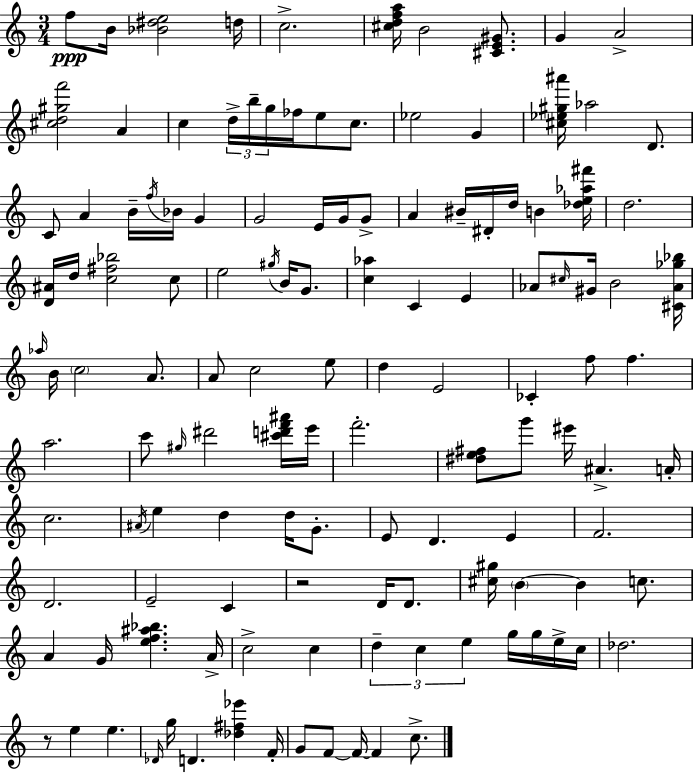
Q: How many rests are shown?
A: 2